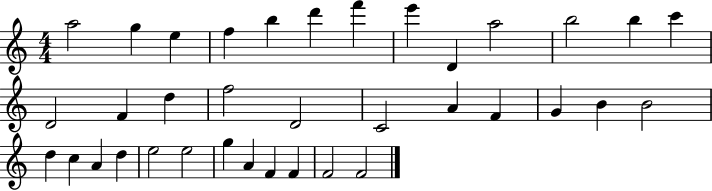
A5/h G5/q E5/q F5/q B5/q D6/q F6/q E6/q D4/q A5/h B5/h B5/q C6/q D4/h F4/q D5/q F5/h D4/h C4/h A4/q F4/q G4/q B4/q B4/h D5/q C5/q A4/q D5/q E5/h E5/h G5/q A4/q F4/q F4/q F4/h F4/h